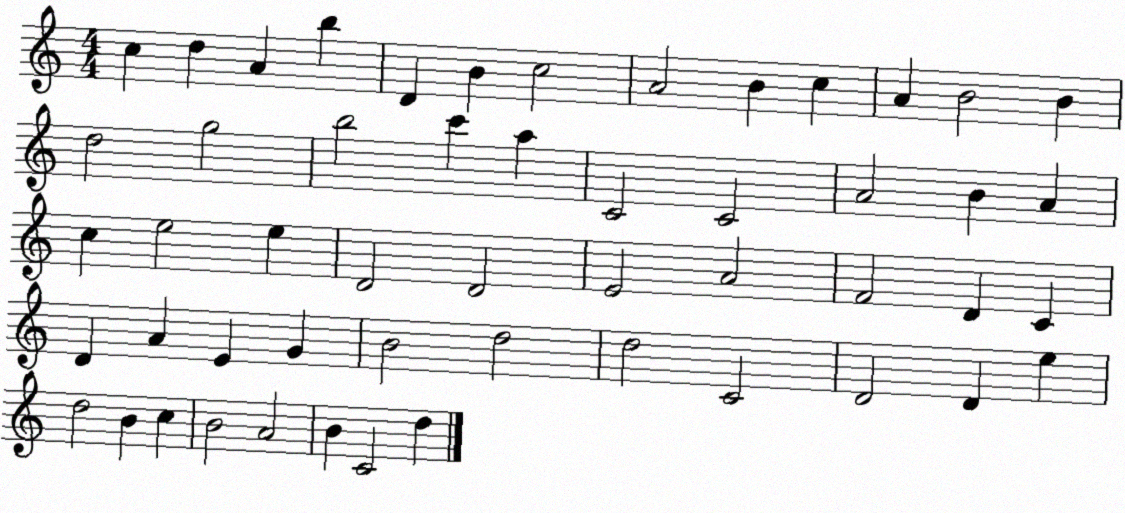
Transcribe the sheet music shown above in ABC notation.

X:1
T:
M:4/4
L:1/8
K:C
c2 d2 A2 b2 | D2 B2 c4 | A4 B2 c2 | A2 B4 B2 |
d4 g4 | b4 c'2 a2 | C4 C4 | A4 B2 A2 |
c2 e4 e2 | D4 D4 | E4 A4 | F4 D2 C2 |
D2 A2 E2 G2 | B4 d4 | d4 C4 | D4 D2 e2 |
d4 B2 c2 | B4 A4 | B2 C4 d2 |]